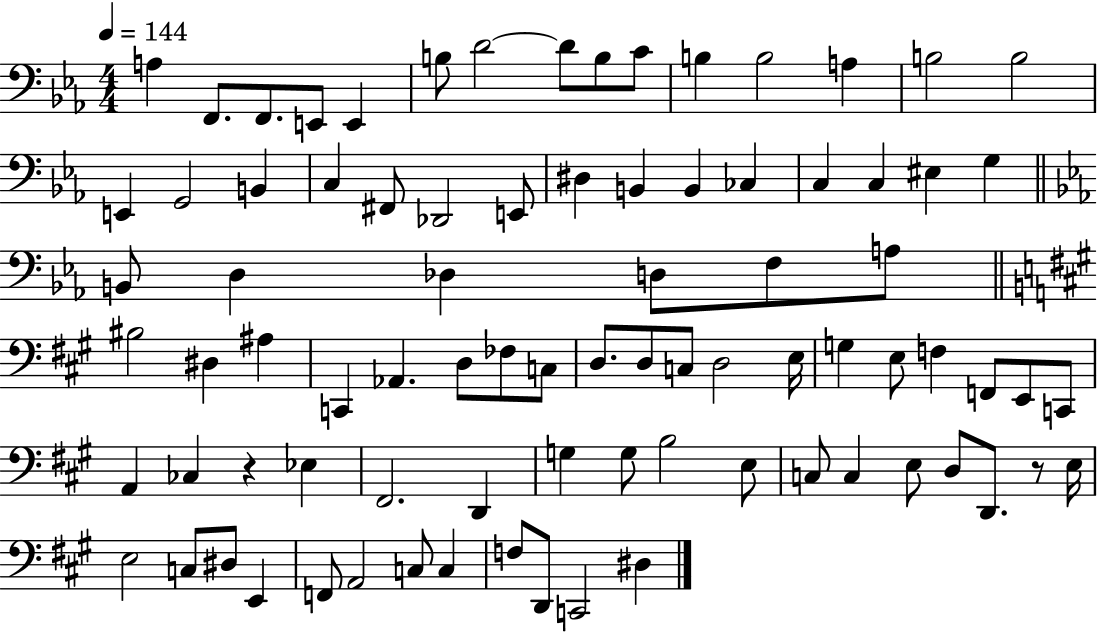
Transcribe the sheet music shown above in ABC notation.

X:1
T:
M:4/4
L:1/8
Q:1/4=144
K:Eb clef=bass
=A,2 F,,3/2 F,,3/2 =E,, =E,,2 | =B, D4- D =B, C | =B,2 =B,4 =A,2 | =B,4 =B,4 |
=E,,2 G,,4 =B,,2 | C,2 ^F,, _D,,4 =E,, | ^D,2 =B,,2 =B,,2 _C,2 | C,2 C,2 ^E,2 G,2 ||
K:Eb clef=bass
=B,, D,2 _D,2 =D, F, =A, ||
K:A clef=bass
^B,4 ^D,2 ^A,2 | =C,,2 _A,,3 D, _F, =C, | D,3/2 D, =C, D,4 E,/2 | =G,2 E, =F,2 =F,, E,, =C,, |
A,,2 _C,2 z2 _E,2 | F,,6 D,,2 | =G,2 =G, B,4 E, | =C, =C,2 E, D, D,,3/2 z E,/2 |
E,4 =C, ^D, E,,2 | =F,, A,,4 =C, =C,2 | =F, D,, =C,,4 ^D,2 |]